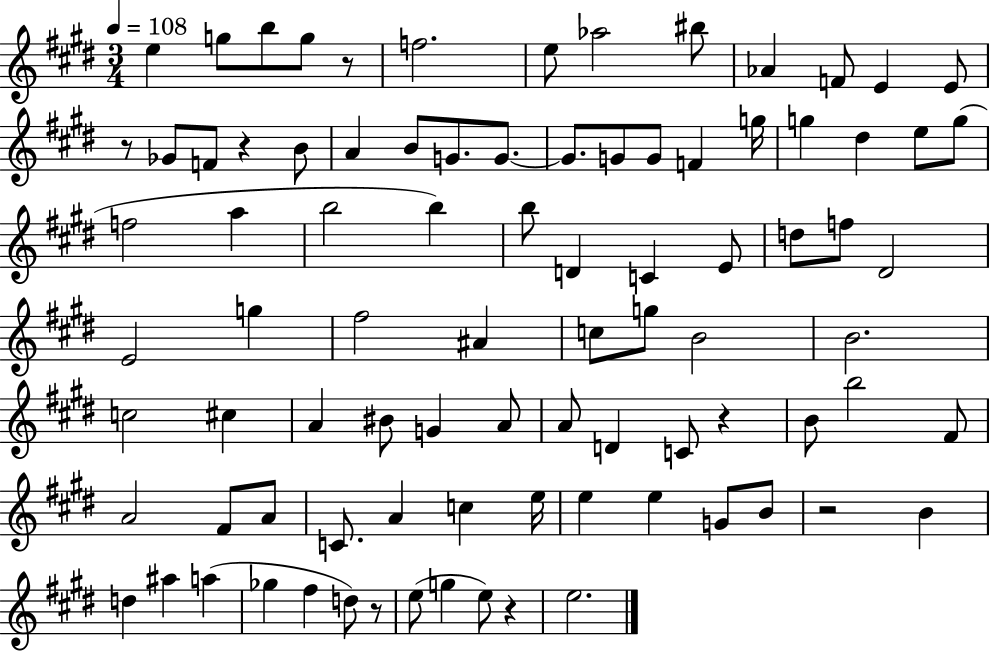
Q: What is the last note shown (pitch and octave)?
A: E5